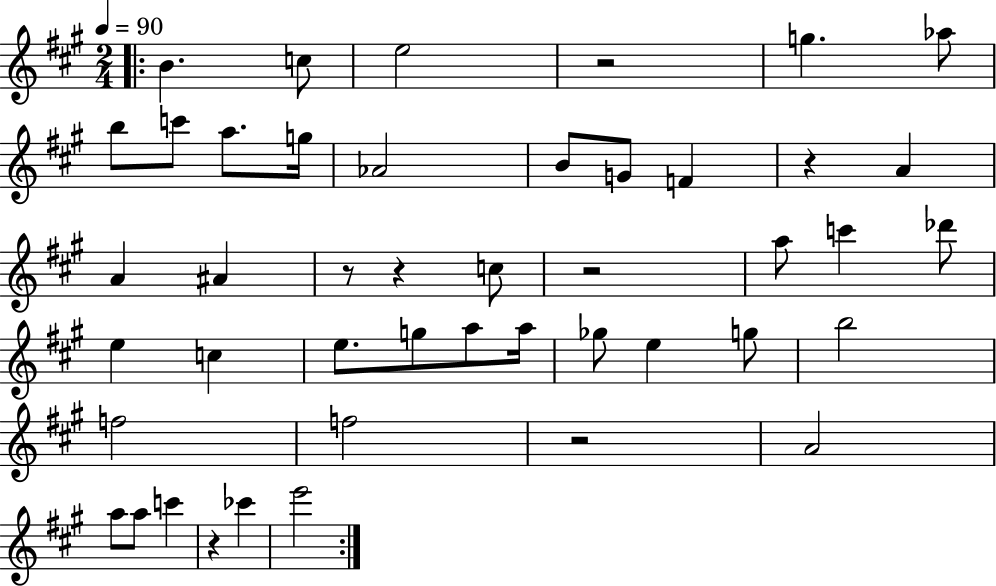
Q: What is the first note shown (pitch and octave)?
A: B4